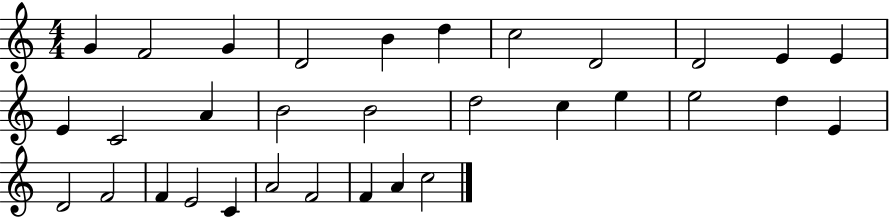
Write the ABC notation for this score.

X:1
T:
M:4/4
L:1/8
K:C
G2 F4 G2 | D4 B2 d2 | c4 D4 | D4 E2 E2 |
E2 C4 A2 | B4 B4 | d4 c2 e2 | e4 d2 E2 |
D4 F4 | F2 E4 C2 | A4 F4 | F2 A2 c4 |]